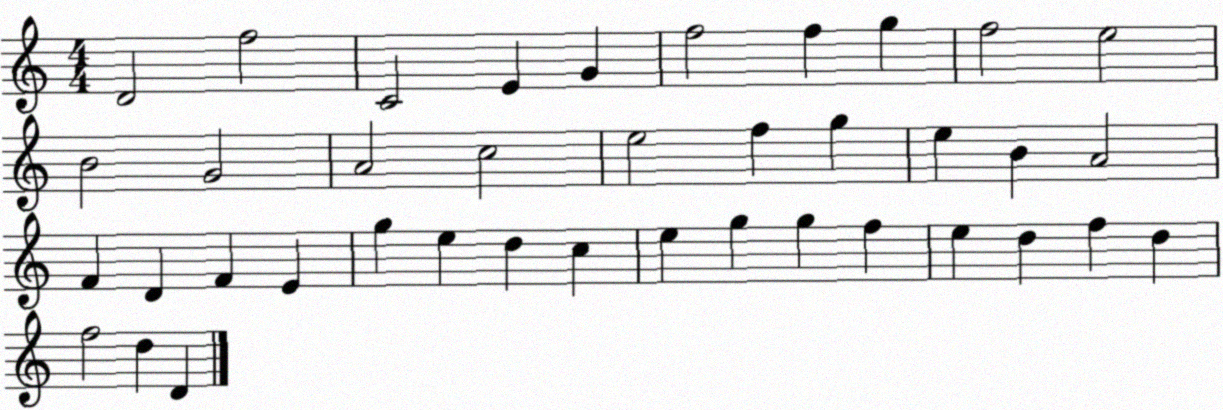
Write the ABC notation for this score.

X:1
T:
M:4/4
L:1/8
K:C
D4 f4 | C4 E2 G2 | f4 f2 g2 | f4 e4 |
B4 G4 | A4 c4 | e4 f2 g2 | e2 B2 A4 |
F2 D2 F2 E2 | g2 e2 d2 c2 | e2 g2 g2 f2 | e2 d2 f2 d2 |
f4 d2 D2 |]